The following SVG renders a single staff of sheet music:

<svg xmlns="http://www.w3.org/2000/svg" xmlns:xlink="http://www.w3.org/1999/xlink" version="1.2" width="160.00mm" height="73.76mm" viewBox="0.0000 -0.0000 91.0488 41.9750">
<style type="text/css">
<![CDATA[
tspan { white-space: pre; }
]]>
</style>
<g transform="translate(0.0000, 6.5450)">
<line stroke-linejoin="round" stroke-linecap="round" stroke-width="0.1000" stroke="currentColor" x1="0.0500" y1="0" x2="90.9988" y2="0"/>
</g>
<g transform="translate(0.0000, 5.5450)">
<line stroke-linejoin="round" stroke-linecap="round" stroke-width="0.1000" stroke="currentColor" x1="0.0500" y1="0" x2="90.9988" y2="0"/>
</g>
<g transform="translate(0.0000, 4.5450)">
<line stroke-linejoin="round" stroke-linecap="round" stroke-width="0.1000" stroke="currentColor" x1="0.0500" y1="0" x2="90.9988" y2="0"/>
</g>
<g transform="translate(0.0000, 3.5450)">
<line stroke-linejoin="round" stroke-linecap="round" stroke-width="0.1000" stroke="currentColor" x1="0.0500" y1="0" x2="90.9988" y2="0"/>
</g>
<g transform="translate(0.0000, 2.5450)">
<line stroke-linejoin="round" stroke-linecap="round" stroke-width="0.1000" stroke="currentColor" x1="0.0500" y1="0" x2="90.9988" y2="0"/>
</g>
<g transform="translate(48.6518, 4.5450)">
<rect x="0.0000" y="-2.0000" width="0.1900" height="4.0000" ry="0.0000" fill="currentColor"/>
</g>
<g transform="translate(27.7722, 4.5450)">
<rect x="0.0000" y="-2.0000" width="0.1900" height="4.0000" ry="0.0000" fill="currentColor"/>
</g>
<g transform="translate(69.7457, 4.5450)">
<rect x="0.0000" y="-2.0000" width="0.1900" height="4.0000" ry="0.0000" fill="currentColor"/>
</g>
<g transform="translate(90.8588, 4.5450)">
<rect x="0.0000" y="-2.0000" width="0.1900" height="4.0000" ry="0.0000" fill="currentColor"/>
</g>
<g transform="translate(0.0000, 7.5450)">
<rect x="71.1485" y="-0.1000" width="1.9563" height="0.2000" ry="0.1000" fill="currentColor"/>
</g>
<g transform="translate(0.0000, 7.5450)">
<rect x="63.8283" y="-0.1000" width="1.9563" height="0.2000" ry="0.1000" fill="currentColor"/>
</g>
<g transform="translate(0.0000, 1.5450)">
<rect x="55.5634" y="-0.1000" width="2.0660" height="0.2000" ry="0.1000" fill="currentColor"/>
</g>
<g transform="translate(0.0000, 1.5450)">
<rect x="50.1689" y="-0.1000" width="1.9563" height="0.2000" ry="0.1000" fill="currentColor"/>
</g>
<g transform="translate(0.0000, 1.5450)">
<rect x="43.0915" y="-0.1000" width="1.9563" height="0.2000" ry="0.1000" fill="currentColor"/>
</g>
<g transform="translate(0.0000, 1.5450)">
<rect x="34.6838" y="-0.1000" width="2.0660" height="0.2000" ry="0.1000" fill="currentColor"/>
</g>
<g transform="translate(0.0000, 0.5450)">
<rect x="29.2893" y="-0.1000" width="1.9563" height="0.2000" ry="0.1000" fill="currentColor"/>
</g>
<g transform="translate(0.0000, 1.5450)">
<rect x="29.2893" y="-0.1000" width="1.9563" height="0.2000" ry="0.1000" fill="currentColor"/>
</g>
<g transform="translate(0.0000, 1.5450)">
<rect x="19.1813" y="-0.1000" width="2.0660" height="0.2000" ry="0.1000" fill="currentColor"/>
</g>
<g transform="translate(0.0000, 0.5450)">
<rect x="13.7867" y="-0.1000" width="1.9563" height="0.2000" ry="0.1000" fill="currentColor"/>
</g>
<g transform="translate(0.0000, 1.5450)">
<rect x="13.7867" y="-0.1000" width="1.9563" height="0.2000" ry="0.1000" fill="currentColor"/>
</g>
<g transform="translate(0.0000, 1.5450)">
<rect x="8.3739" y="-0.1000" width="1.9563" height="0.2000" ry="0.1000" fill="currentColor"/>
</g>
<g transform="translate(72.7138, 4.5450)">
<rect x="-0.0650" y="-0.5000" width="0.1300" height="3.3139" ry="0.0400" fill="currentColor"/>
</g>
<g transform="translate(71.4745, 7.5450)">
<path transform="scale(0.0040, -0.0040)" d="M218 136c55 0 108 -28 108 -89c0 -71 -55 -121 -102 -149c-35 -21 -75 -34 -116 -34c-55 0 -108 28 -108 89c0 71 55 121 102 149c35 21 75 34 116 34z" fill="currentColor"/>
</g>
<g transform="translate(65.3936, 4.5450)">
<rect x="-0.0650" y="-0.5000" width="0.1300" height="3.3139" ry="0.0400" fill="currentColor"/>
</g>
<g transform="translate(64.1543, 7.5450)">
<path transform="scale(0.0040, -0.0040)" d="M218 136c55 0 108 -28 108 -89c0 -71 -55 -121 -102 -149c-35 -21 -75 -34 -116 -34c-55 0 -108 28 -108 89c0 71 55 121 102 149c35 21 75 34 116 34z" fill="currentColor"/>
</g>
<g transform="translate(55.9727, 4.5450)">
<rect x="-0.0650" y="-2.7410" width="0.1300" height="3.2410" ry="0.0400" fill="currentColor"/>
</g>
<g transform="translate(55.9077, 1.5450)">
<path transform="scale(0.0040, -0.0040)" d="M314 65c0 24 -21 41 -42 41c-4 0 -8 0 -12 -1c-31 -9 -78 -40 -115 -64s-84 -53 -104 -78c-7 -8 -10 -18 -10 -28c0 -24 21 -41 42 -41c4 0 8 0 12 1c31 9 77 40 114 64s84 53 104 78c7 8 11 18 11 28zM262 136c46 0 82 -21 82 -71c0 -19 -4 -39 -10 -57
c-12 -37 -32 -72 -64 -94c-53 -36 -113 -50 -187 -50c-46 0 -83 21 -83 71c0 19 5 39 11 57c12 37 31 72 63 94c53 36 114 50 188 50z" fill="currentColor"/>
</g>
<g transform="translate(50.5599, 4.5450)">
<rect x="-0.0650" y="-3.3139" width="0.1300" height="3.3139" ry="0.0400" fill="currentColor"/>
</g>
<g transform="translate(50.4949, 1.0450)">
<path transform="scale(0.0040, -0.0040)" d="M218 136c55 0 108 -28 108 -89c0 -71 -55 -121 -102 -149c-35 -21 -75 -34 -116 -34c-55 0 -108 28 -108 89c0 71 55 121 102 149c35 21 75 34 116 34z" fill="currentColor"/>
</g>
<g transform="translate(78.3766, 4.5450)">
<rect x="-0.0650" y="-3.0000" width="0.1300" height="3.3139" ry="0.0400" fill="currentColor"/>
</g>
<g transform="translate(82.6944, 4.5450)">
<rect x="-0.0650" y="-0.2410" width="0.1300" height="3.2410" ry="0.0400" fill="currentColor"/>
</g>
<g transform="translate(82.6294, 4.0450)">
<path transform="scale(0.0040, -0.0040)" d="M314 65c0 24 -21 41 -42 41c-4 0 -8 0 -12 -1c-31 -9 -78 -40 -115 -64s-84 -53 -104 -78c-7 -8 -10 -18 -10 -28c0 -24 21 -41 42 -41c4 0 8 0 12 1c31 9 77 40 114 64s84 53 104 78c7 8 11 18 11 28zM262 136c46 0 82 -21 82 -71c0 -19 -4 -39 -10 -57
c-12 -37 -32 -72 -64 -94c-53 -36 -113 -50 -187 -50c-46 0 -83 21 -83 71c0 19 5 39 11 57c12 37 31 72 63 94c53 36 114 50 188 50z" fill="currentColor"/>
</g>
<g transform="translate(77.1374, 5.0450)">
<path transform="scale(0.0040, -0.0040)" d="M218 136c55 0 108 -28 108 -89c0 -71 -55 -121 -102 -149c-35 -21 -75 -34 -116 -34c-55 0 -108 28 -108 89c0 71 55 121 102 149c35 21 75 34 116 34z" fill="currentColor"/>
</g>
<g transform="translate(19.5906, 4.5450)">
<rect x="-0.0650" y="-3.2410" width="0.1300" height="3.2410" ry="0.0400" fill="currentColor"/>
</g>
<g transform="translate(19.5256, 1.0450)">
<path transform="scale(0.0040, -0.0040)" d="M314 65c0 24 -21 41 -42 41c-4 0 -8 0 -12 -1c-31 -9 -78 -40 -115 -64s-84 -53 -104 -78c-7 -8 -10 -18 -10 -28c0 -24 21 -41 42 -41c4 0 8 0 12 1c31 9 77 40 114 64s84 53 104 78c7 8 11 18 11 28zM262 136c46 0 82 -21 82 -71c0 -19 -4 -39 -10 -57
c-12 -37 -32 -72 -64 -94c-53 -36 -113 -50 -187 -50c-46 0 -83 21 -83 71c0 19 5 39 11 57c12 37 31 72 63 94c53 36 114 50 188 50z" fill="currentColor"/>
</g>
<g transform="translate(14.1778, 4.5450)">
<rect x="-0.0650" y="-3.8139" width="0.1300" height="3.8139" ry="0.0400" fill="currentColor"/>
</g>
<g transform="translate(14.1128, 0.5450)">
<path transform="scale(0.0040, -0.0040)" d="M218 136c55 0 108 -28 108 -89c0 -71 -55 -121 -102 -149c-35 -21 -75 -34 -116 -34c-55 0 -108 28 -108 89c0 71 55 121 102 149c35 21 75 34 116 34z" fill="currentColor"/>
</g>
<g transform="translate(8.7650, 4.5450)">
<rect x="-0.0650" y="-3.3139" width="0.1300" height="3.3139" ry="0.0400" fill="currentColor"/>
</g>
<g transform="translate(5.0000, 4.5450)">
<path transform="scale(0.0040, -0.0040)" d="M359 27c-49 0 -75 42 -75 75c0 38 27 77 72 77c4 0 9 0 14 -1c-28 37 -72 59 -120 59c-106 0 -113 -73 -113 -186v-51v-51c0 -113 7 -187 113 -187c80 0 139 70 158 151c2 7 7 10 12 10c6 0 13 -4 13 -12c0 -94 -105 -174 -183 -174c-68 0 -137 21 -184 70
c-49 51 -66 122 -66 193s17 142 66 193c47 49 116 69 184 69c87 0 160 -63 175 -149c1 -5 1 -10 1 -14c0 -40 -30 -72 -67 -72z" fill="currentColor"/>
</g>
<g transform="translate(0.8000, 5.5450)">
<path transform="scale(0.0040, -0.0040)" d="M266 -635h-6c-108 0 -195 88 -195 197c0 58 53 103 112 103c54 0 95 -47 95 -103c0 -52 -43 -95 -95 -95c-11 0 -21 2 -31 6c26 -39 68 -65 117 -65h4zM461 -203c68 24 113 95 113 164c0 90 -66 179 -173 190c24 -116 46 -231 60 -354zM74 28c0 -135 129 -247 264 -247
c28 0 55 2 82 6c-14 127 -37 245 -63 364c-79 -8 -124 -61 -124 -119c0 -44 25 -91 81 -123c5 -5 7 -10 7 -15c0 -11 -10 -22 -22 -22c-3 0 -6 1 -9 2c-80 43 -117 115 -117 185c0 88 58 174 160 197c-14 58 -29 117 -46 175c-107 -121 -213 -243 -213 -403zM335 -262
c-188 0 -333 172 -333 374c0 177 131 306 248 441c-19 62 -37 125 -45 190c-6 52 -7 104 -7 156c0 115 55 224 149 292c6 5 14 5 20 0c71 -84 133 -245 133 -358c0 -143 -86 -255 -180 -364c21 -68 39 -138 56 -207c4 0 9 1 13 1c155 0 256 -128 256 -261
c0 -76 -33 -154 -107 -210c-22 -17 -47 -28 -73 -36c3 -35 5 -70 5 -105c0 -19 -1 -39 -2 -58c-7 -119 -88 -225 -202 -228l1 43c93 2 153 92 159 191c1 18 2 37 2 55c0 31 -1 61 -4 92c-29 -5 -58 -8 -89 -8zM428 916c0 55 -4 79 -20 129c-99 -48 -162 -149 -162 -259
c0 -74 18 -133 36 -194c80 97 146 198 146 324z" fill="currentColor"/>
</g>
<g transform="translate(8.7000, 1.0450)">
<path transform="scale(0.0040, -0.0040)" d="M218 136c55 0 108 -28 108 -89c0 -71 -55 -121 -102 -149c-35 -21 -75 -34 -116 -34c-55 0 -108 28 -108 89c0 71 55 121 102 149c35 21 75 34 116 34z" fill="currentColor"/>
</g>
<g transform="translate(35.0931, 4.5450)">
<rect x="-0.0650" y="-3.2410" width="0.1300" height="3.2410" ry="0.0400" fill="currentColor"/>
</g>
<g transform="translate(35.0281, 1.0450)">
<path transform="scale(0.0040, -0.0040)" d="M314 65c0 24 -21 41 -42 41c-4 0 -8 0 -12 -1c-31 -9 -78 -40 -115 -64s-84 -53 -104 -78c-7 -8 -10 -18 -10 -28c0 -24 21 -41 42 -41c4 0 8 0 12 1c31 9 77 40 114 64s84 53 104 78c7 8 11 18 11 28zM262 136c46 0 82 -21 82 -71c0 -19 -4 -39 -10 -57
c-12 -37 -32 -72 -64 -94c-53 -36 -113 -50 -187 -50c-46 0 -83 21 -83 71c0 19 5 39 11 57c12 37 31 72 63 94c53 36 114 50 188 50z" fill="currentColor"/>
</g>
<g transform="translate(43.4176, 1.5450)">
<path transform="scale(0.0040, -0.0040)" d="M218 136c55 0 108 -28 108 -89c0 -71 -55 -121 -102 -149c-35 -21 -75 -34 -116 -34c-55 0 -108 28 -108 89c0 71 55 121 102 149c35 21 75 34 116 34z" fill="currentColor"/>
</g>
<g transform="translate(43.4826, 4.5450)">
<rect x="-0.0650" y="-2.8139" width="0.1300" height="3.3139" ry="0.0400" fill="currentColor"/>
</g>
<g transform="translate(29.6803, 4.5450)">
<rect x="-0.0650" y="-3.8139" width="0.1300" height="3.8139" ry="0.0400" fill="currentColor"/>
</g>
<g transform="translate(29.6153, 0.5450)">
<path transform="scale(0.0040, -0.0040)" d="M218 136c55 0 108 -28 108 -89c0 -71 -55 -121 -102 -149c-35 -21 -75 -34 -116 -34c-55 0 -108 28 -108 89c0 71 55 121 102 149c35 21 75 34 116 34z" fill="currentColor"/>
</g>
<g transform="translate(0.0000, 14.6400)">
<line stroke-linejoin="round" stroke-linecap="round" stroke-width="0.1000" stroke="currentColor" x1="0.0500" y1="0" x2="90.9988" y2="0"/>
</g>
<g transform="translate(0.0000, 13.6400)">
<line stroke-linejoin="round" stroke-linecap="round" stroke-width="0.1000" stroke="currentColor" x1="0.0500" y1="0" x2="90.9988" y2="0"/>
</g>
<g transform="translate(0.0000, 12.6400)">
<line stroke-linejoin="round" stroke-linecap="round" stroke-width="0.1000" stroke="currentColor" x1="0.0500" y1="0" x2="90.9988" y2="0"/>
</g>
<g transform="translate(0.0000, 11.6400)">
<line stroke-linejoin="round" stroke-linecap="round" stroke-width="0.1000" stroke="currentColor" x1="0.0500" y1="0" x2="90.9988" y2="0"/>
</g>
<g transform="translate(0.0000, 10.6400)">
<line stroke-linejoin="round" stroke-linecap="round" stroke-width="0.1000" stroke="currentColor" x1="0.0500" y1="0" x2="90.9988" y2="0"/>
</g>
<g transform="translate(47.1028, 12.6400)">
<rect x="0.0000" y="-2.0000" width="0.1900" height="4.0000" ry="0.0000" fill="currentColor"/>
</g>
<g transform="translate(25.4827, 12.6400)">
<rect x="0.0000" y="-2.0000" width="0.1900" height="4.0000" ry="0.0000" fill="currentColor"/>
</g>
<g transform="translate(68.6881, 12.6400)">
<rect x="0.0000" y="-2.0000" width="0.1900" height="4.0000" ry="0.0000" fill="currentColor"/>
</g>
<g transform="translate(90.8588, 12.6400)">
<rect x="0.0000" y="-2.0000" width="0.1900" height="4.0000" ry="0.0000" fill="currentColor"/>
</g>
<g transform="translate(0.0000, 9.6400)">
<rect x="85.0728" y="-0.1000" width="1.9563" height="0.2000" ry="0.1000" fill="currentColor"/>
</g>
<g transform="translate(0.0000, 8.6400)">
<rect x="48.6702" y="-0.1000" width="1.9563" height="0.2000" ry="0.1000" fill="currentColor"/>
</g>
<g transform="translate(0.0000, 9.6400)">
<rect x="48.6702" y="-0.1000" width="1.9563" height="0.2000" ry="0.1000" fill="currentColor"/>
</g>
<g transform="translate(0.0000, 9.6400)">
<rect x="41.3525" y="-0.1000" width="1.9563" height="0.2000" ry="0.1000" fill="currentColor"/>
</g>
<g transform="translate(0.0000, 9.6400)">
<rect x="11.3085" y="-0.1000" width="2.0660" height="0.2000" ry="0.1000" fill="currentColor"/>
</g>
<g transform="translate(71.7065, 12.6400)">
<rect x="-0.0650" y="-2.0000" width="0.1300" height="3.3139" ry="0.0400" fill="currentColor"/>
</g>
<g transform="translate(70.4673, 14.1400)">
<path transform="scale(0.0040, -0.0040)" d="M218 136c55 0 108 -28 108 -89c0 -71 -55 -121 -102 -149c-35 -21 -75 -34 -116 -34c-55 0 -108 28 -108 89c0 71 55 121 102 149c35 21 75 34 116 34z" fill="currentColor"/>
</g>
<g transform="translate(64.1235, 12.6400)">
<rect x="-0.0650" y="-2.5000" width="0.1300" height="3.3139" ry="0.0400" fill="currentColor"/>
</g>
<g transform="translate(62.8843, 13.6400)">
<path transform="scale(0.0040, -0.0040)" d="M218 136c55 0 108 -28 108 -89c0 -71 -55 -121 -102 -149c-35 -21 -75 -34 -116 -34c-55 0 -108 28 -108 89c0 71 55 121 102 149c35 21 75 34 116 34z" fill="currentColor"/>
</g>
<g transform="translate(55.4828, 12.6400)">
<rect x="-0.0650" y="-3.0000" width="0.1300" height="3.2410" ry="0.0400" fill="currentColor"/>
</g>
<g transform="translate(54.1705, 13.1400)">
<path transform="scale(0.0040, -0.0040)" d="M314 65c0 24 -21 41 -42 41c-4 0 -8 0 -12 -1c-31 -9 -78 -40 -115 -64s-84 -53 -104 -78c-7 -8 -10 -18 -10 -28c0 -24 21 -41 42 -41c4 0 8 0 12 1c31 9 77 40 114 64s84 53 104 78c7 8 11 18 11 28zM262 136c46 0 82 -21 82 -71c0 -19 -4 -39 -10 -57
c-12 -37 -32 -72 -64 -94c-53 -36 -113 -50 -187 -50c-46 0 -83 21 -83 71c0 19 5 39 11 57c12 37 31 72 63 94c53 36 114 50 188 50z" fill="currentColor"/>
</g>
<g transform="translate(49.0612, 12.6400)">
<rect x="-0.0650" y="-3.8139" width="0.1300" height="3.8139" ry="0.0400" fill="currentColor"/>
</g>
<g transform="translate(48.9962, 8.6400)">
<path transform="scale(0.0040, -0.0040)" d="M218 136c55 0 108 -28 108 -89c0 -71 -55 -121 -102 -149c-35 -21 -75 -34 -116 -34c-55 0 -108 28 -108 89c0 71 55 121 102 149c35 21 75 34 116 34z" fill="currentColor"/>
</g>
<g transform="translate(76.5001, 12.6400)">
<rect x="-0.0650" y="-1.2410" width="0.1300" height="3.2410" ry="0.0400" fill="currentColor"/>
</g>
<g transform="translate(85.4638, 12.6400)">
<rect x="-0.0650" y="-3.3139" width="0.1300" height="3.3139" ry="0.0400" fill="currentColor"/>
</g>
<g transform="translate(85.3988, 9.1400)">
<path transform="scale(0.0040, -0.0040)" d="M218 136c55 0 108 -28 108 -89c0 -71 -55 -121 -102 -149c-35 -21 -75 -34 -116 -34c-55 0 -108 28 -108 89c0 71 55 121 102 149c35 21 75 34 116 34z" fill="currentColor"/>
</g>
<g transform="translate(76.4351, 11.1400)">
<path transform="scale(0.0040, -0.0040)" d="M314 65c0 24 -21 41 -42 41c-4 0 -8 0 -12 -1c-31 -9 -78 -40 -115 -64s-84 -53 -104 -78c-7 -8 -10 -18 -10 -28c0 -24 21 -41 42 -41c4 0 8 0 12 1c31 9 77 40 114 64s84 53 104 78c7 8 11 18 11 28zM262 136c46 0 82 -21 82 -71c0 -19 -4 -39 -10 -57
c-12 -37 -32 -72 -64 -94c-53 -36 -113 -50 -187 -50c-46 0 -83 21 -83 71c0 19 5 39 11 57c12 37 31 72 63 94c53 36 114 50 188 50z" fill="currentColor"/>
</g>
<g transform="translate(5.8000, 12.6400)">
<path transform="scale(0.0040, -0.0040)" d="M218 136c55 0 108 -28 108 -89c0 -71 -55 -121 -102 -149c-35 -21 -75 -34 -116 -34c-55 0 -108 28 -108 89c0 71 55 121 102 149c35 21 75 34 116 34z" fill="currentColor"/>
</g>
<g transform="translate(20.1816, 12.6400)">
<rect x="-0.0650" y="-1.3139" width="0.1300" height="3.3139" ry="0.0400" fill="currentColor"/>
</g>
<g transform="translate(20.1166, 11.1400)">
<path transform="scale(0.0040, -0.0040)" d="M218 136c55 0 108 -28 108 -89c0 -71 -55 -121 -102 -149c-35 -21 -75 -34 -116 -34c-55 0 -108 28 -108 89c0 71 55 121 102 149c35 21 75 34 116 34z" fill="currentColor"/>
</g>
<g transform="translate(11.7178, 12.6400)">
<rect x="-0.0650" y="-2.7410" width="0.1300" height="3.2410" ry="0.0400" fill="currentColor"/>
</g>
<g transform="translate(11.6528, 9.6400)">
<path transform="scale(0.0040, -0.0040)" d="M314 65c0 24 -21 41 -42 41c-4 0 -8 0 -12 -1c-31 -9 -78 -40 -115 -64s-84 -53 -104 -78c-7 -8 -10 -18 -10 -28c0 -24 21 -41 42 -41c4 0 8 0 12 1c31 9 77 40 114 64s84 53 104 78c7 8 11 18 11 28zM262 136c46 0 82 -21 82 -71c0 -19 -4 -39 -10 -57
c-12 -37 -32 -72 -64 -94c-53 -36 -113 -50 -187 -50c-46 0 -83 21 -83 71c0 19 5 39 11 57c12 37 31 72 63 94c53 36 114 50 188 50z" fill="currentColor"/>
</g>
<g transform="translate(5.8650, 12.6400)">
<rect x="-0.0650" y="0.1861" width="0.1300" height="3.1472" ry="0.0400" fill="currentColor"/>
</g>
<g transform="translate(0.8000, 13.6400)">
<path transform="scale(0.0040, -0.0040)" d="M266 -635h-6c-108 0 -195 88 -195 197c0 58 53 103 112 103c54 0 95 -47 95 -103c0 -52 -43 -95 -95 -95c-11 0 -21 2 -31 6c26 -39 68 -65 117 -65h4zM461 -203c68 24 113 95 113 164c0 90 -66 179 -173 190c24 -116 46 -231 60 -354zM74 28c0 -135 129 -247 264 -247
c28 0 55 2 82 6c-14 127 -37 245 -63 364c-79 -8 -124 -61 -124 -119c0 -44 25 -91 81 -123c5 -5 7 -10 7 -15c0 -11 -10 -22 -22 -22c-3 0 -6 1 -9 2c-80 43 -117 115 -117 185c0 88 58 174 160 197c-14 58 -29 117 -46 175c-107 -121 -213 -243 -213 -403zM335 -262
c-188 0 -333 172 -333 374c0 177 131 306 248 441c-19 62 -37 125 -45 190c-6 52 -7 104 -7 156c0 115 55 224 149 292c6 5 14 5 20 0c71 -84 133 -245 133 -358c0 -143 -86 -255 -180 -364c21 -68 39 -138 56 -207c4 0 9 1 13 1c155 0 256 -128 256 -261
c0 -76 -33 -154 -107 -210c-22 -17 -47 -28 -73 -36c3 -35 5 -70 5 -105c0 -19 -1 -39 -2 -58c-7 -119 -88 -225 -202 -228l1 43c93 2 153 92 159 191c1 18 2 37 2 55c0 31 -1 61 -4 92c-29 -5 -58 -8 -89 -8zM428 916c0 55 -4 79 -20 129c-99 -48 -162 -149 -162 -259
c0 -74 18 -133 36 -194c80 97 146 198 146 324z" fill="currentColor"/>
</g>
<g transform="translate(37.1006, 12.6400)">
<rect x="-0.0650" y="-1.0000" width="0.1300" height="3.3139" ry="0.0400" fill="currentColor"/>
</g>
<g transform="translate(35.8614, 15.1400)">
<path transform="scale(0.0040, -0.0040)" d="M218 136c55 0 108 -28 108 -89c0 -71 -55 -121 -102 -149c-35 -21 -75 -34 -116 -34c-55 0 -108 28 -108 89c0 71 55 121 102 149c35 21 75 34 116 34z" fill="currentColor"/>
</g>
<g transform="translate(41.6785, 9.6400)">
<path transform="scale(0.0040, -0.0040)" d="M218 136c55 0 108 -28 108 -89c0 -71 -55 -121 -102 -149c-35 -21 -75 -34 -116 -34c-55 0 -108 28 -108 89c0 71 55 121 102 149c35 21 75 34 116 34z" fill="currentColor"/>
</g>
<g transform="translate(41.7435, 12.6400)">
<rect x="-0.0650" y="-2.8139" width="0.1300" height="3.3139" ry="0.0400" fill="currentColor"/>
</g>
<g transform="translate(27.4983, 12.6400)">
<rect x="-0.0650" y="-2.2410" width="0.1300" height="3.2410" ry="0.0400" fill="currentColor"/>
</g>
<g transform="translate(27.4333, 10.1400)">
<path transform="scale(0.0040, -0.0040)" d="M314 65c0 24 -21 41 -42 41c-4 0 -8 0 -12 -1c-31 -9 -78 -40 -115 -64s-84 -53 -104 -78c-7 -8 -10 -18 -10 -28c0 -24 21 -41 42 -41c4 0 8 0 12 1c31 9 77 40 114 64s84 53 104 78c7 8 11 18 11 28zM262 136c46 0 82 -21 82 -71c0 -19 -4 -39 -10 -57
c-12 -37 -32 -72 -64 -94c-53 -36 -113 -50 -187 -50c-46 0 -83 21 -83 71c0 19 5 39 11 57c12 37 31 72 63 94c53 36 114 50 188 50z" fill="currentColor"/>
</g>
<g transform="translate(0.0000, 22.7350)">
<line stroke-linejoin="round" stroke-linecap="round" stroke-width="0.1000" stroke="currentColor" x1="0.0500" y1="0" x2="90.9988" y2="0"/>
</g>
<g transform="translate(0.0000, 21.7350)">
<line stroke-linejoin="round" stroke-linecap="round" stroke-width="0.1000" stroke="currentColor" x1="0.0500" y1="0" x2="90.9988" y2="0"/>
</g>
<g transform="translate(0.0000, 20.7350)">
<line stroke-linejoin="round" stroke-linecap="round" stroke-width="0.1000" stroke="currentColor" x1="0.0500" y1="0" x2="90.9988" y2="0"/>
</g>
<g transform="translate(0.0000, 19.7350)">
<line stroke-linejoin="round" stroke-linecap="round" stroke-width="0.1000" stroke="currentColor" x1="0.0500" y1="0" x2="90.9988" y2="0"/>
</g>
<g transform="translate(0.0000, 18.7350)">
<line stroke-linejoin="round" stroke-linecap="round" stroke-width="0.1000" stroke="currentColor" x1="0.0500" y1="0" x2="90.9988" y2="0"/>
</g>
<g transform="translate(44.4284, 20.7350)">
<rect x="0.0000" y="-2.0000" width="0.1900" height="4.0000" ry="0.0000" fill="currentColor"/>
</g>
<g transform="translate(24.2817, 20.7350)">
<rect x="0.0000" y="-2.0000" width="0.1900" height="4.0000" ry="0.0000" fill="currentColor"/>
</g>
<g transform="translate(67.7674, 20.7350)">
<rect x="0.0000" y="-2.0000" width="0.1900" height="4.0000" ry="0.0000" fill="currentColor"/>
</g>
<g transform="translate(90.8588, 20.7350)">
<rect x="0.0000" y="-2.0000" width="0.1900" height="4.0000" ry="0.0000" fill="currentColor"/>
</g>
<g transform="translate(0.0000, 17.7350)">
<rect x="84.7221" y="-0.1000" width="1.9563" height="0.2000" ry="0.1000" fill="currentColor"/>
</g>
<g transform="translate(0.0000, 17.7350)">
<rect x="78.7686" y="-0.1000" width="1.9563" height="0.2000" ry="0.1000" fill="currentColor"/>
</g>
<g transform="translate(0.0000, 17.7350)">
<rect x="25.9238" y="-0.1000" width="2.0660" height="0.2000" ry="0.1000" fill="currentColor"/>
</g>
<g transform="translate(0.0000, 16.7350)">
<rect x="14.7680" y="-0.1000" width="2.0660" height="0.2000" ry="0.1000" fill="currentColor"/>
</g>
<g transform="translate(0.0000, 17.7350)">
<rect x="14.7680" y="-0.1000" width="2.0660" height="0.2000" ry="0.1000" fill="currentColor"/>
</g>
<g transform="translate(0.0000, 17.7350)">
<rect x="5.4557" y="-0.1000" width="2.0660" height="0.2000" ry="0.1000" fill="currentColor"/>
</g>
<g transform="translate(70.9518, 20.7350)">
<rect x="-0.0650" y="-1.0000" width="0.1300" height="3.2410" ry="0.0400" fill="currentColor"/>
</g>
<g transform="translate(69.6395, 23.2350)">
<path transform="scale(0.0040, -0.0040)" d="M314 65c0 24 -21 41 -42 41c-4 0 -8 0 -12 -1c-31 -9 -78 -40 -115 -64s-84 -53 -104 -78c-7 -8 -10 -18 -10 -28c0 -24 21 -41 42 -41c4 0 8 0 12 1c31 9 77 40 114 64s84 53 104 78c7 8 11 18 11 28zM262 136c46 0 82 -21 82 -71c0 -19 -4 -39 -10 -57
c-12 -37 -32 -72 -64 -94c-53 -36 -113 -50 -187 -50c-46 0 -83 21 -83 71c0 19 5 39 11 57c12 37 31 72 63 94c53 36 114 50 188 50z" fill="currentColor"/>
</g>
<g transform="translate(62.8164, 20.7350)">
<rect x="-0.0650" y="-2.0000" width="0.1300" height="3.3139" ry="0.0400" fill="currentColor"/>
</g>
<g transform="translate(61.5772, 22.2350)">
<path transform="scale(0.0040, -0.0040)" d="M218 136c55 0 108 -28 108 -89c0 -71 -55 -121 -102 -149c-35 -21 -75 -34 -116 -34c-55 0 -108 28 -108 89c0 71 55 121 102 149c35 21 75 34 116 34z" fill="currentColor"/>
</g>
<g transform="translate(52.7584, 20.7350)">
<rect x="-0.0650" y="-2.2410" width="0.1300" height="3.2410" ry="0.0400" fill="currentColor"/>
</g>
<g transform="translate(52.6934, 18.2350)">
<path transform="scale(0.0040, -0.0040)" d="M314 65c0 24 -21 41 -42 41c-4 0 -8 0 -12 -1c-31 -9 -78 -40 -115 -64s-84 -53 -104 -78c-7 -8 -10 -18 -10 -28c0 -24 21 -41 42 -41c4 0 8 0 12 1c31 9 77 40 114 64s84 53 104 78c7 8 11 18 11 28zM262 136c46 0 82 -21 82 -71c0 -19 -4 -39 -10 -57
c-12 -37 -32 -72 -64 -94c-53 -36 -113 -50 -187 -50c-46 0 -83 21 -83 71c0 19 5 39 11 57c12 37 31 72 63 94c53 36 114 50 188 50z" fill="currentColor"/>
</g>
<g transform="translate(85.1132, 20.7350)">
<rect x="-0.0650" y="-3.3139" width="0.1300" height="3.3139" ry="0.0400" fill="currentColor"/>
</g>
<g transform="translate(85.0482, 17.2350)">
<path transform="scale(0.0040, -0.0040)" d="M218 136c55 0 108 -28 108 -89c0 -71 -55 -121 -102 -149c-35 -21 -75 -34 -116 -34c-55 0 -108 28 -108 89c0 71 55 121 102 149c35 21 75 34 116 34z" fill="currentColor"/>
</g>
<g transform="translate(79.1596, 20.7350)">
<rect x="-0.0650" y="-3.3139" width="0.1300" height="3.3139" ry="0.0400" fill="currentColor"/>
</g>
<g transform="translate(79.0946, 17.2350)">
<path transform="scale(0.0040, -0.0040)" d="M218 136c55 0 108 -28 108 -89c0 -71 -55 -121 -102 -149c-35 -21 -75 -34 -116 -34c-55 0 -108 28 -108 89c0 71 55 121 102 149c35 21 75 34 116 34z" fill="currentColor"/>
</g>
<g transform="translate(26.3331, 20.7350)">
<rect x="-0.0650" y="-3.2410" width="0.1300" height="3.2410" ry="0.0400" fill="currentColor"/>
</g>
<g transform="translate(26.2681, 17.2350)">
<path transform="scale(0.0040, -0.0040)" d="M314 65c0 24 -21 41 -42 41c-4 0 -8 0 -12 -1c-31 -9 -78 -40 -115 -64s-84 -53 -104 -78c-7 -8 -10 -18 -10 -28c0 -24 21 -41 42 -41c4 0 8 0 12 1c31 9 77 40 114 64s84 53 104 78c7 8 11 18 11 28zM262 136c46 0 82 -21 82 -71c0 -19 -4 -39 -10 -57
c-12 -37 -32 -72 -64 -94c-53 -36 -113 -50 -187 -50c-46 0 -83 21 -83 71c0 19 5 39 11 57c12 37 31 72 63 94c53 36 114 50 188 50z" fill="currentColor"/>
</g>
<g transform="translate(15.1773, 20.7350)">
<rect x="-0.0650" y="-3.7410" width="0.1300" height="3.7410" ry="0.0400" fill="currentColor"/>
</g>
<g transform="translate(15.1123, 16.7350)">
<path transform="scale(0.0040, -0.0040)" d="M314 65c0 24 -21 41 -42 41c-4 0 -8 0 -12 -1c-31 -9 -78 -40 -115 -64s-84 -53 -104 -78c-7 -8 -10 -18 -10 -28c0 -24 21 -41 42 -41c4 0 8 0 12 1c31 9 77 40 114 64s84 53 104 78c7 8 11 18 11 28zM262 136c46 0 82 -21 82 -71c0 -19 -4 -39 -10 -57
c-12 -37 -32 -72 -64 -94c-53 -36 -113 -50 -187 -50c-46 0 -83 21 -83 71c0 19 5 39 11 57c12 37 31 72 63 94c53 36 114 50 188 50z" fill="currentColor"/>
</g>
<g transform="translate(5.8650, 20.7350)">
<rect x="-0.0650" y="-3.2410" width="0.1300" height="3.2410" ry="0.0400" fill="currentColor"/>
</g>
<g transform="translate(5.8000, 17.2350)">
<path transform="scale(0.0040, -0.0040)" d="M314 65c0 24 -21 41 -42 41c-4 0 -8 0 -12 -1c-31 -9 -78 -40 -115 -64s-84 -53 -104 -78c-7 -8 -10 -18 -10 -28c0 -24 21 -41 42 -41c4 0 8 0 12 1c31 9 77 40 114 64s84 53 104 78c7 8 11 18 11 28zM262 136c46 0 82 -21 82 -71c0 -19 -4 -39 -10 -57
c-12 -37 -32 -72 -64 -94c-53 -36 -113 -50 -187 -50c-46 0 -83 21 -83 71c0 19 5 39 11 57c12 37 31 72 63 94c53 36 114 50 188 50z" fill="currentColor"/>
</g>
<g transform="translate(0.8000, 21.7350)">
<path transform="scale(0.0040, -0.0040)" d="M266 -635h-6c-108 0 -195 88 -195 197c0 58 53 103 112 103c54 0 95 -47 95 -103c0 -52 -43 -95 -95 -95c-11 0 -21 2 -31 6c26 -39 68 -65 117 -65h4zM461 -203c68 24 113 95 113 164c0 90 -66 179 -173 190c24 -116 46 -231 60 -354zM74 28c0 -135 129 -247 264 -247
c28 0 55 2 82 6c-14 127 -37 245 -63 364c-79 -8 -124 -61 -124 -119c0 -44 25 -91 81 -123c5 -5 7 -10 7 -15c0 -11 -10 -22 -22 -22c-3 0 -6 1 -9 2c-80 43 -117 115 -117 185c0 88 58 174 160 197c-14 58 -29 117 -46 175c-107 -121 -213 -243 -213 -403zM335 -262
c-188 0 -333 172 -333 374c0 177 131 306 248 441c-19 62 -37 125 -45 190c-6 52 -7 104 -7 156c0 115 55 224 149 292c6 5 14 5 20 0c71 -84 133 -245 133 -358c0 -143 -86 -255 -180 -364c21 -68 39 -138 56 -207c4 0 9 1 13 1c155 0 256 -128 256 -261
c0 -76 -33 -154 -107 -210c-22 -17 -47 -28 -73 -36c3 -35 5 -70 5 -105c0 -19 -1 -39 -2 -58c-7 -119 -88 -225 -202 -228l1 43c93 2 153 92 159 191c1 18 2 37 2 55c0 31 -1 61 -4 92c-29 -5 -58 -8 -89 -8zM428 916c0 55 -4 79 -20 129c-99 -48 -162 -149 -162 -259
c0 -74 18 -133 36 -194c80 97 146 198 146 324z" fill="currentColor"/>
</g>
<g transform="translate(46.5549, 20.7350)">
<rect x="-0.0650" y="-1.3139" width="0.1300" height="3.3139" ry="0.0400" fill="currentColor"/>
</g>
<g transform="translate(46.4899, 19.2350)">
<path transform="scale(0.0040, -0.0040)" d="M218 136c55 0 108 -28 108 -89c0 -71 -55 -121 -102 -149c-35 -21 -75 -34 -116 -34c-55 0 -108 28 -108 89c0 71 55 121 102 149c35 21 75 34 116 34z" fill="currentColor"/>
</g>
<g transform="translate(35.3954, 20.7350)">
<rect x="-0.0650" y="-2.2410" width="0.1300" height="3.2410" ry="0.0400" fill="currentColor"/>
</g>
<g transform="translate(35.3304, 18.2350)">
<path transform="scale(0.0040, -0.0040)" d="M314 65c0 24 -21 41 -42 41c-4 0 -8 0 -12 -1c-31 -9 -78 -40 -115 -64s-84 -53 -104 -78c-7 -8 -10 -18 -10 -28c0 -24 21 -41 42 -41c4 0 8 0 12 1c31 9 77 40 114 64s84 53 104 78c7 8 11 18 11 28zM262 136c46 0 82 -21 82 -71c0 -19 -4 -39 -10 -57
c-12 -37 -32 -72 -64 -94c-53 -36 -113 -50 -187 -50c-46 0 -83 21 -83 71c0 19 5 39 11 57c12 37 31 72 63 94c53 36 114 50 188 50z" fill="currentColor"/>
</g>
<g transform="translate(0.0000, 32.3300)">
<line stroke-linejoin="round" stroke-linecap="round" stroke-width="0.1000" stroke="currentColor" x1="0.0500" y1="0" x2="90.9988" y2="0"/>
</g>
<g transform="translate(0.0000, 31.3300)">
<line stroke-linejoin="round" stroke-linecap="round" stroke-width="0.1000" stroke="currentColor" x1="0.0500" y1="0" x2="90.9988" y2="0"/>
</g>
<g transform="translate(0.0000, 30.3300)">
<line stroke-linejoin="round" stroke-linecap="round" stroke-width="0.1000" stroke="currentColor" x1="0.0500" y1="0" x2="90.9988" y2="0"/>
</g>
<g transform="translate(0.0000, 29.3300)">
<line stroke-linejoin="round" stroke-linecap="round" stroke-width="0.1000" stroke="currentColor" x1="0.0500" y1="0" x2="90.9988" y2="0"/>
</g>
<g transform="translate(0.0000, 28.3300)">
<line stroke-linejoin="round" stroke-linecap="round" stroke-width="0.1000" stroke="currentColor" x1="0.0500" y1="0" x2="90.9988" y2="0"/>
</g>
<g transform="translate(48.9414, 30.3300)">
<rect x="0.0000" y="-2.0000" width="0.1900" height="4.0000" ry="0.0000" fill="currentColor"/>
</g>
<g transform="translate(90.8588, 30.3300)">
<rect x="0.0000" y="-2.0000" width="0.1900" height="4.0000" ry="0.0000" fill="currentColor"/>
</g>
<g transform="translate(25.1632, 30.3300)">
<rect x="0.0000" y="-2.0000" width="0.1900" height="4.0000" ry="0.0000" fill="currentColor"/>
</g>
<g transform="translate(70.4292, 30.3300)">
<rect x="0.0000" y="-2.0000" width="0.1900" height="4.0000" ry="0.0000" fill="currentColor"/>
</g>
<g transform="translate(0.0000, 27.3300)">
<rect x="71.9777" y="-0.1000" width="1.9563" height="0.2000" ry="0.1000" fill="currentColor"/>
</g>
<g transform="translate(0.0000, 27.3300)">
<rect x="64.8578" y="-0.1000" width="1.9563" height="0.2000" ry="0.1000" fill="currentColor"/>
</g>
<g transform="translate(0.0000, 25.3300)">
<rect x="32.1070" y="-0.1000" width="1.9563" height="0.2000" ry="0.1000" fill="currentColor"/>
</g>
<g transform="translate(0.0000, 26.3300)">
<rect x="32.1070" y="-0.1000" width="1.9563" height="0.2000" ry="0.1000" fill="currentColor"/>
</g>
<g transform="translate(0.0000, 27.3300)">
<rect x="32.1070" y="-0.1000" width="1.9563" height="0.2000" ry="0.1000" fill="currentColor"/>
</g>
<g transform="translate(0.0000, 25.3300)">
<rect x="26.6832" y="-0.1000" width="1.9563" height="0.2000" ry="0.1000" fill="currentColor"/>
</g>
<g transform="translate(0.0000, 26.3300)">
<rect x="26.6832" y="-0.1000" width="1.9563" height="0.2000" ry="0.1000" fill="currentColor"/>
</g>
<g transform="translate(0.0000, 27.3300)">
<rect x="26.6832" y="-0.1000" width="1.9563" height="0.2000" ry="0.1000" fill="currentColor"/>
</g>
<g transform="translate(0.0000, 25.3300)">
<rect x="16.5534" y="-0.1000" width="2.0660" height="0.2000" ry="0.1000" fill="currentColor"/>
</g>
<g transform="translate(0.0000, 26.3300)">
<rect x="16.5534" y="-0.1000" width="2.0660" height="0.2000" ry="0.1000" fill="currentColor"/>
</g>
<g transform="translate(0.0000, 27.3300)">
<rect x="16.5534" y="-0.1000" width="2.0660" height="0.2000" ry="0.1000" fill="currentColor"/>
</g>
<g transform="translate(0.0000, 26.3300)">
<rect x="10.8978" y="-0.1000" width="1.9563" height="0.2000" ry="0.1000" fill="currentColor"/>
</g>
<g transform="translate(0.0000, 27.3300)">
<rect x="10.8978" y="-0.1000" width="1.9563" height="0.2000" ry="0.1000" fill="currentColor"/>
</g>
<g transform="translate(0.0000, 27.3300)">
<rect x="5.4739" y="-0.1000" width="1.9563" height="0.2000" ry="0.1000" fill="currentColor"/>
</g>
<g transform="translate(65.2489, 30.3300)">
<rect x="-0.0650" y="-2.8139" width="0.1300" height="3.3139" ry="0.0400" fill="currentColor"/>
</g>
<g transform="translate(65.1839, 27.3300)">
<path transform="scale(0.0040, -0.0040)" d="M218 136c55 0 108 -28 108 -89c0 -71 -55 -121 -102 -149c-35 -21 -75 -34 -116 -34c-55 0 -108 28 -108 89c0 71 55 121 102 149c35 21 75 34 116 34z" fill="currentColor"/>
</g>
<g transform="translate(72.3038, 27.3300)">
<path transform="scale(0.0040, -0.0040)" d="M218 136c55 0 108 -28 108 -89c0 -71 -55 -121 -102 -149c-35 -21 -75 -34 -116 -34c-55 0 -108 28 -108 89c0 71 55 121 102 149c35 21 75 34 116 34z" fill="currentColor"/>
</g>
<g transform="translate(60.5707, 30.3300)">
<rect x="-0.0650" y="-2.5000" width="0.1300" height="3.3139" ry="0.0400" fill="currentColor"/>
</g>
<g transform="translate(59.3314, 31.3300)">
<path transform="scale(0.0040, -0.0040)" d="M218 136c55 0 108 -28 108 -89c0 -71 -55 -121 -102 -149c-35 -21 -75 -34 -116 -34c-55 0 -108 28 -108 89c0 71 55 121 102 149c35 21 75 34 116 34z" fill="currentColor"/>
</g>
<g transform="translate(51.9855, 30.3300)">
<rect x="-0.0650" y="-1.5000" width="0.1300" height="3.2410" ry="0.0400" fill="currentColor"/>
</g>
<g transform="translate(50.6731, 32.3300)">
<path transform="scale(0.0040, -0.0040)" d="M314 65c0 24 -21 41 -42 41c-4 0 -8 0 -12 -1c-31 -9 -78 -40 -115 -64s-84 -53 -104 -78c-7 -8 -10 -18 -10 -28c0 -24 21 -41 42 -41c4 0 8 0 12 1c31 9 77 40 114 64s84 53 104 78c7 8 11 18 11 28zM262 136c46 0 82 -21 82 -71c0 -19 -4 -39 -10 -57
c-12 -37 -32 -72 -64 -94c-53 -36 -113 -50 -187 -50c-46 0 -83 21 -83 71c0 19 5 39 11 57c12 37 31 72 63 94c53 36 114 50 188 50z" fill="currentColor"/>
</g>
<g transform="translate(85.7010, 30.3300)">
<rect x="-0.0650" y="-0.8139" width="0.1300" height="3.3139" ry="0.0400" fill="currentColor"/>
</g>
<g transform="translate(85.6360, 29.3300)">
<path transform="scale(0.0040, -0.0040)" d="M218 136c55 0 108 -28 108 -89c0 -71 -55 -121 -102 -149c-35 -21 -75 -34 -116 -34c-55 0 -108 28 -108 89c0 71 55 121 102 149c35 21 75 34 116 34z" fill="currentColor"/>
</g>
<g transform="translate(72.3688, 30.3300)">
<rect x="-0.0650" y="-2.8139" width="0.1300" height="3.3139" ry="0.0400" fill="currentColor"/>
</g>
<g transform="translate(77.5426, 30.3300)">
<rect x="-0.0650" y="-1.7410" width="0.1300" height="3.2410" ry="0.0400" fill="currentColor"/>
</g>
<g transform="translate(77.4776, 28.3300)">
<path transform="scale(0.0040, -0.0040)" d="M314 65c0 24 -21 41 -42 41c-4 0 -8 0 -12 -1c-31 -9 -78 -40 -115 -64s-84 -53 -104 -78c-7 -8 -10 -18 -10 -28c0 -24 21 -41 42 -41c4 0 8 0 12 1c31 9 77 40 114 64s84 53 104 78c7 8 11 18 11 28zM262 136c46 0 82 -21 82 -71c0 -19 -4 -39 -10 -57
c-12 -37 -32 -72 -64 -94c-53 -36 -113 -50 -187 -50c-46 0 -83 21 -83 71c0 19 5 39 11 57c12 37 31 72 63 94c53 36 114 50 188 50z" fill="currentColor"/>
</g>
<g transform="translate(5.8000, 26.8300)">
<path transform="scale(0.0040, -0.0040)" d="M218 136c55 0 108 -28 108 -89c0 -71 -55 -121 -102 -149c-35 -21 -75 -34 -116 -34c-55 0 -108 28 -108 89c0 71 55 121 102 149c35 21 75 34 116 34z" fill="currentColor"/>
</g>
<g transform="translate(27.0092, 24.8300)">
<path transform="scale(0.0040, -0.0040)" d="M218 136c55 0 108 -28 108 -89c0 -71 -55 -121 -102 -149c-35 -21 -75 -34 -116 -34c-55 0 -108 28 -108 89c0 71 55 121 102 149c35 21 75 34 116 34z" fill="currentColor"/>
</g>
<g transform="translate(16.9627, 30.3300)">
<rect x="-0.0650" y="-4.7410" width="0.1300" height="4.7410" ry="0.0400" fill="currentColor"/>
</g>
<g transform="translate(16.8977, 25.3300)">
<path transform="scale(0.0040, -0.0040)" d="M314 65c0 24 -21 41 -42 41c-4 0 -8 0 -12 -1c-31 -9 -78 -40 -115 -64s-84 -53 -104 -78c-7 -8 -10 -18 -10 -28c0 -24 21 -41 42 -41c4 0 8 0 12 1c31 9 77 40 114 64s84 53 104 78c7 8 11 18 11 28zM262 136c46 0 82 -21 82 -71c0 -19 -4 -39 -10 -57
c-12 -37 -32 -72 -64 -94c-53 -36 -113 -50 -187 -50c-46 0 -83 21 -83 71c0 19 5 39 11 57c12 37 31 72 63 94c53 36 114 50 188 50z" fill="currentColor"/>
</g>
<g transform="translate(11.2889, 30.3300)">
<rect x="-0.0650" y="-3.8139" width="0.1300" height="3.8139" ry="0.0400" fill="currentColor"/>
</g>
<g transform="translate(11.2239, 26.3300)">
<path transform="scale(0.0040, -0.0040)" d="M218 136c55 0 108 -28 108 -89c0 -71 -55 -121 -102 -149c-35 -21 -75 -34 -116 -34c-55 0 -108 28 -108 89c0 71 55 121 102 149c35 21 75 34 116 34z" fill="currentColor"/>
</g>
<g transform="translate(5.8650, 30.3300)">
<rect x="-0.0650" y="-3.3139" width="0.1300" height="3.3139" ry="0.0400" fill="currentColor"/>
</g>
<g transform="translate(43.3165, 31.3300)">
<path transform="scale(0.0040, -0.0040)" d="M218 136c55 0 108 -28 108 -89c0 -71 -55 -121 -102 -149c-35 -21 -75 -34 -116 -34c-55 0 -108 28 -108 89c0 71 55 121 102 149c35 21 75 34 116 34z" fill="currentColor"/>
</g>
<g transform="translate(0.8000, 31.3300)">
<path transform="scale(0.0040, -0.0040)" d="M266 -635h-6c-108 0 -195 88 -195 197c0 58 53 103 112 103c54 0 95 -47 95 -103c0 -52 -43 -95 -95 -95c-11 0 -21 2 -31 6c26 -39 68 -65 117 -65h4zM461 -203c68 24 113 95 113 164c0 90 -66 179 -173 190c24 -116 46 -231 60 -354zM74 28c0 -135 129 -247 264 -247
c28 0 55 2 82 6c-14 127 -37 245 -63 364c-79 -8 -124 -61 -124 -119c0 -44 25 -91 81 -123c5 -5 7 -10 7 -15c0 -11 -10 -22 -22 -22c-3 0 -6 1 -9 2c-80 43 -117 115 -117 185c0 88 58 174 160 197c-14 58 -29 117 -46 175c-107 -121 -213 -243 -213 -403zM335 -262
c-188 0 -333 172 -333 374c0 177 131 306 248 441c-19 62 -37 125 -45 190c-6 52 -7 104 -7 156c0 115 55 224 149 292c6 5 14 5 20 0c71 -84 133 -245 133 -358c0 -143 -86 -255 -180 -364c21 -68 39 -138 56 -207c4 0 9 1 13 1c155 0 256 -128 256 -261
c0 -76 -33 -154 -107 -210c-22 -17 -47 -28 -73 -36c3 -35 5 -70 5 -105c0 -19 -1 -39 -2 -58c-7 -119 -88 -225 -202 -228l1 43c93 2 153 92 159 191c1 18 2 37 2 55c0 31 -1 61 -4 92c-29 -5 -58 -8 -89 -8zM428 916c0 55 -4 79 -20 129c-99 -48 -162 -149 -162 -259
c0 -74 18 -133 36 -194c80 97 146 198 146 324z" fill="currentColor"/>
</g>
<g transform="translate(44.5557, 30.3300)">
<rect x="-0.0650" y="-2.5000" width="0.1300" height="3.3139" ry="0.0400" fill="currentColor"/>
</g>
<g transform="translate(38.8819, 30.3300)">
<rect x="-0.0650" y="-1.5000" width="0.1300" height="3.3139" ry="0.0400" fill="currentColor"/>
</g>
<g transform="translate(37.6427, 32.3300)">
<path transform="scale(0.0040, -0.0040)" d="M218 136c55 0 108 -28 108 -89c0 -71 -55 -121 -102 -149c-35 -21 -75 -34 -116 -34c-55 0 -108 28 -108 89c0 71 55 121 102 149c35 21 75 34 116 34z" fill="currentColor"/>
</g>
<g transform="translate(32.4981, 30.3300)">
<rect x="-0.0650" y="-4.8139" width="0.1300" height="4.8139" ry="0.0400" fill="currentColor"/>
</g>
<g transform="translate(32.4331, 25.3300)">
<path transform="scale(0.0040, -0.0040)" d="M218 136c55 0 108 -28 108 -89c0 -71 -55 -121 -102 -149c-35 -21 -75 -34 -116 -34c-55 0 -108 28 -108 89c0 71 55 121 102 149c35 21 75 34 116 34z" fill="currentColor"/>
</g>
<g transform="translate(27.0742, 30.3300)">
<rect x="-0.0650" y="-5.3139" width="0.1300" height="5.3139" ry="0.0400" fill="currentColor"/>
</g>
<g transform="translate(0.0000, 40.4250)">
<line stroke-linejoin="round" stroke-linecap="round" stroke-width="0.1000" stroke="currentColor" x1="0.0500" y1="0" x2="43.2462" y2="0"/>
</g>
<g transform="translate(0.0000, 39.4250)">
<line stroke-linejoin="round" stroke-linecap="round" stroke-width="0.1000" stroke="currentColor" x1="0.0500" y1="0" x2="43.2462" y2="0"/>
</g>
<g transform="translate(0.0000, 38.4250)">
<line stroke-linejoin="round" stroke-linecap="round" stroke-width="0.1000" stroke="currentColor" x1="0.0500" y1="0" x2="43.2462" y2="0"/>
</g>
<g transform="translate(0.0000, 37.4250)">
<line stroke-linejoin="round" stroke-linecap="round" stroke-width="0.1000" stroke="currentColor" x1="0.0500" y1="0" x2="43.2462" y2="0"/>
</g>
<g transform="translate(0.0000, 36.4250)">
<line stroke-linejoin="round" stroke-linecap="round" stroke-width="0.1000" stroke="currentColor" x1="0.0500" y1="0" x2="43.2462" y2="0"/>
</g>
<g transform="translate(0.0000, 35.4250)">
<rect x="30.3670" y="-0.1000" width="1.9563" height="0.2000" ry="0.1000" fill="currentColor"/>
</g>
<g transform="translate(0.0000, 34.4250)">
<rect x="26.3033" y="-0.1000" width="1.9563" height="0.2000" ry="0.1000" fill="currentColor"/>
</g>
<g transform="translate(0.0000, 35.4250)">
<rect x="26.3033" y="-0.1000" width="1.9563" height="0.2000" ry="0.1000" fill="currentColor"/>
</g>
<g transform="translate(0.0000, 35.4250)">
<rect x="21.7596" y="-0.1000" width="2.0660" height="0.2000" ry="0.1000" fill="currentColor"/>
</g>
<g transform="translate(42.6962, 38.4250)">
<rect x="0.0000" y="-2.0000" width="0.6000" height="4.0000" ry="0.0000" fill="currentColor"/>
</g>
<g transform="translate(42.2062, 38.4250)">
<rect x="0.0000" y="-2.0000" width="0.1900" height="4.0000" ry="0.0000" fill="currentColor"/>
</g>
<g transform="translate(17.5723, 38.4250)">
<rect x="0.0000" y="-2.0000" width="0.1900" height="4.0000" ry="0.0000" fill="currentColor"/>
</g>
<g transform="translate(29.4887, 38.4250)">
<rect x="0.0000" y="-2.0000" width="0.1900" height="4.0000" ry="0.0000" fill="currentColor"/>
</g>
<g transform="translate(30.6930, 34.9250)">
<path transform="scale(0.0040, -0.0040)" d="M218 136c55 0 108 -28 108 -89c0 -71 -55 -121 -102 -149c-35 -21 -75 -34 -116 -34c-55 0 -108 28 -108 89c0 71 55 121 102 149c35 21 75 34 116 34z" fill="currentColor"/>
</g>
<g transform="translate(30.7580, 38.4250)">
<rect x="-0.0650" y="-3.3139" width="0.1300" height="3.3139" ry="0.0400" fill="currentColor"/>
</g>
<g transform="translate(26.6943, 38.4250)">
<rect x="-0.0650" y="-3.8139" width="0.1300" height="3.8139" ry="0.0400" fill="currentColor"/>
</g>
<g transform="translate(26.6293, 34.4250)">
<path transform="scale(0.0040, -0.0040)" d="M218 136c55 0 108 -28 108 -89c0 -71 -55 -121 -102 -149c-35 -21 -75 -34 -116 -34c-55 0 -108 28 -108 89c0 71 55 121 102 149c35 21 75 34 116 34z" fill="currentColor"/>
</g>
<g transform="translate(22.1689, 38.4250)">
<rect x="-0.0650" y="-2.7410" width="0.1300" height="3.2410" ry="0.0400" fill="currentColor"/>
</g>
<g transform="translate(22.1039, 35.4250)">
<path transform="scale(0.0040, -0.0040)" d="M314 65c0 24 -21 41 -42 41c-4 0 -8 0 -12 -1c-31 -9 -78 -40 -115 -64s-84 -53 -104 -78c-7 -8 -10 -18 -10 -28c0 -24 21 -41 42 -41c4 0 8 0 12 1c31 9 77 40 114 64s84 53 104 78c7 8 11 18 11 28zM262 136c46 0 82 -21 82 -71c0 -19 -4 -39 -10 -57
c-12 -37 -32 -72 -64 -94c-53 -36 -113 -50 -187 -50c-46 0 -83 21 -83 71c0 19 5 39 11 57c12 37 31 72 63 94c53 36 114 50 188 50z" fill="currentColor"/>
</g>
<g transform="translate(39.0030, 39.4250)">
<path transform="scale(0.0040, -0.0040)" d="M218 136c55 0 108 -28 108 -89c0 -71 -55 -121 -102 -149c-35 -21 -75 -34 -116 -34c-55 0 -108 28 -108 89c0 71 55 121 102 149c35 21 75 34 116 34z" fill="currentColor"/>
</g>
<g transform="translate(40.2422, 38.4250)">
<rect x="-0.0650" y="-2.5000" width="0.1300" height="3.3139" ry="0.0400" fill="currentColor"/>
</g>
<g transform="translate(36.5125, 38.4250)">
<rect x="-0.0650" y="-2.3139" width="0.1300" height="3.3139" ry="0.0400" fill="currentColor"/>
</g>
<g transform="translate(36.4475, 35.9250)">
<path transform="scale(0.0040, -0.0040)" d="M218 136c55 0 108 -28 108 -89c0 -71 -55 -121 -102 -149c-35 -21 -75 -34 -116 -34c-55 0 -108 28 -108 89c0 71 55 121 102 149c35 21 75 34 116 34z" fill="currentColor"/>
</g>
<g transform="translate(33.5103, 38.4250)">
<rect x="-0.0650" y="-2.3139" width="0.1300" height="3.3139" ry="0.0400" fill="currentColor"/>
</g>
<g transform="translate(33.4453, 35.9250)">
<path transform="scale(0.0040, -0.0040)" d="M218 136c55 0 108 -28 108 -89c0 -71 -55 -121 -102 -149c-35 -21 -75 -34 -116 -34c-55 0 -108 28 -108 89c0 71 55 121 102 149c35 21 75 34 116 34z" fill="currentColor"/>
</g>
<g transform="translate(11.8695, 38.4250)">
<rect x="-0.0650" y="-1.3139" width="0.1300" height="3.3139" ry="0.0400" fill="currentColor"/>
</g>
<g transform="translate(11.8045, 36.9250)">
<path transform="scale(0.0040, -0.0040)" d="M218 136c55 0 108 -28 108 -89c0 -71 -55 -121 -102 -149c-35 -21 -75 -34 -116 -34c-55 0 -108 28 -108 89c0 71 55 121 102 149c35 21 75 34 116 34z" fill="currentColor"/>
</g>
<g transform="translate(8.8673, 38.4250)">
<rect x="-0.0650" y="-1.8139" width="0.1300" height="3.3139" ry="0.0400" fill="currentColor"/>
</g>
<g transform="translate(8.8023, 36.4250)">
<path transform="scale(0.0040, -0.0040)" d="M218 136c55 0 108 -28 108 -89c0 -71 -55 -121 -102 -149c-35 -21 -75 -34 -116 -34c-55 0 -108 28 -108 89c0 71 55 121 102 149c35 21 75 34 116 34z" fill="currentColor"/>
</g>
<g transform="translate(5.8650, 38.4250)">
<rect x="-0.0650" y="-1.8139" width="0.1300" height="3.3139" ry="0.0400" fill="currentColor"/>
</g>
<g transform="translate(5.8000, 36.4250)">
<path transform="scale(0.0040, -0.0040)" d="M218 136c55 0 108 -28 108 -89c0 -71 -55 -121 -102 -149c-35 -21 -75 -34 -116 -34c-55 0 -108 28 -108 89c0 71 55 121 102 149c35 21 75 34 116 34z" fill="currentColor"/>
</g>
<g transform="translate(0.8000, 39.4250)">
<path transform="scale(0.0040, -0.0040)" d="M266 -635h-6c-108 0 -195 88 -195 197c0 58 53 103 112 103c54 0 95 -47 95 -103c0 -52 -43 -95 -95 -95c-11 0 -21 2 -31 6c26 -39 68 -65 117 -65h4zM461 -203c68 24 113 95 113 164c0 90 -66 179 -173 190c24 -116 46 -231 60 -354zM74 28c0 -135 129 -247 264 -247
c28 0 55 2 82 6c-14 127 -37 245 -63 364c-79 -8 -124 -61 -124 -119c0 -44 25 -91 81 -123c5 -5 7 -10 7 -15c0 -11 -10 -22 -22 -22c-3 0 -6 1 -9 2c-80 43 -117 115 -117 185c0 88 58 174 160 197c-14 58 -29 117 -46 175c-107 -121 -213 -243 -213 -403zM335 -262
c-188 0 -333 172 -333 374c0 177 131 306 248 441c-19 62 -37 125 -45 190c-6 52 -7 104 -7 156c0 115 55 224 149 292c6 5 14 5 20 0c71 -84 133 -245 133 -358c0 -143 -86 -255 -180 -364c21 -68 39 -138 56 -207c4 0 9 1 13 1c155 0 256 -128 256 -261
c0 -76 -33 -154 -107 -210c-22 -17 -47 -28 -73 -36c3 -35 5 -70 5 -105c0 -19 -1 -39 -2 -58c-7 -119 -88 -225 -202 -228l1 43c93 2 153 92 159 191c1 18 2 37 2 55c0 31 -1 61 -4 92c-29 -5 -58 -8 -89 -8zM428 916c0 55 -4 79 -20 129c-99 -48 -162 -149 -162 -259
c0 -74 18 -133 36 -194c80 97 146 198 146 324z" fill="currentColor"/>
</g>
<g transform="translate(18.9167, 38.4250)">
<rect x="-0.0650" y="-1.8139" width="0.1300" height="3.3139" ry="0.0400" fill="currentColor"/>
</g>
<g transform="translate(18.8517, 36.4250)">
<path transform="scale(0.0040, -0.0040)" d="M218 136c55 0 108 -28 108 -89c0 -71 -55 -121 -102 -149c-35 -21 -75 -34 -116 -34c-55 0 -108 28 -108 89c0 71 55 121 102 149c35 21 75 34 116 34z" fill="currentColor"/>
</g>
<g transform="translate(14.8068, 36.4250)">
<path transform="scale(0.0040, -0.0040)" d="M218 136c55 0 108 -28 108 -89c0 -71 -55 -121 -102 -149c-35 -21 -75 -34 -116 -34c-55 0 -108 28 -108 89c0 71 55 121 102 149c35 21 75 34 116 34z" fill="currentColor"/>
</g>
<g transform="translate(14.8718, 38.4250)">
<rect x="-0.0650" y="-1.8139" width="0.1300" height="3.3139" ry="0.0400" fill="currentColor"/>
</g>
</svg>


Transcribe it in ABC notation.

X:1
T:
M:C
L:1/8
K:C
b2 c'2 b4 | c'2 b4 a2 | b2 a4 C2 | C2 A2 c4 |
B2 a4 e2 | g4 D2 a2 | c'2 A4 G2 | F2 e4 b2 |
b4 c'4 | b4 g4 | e2 g4 F2 | D4 b2 b2 |
b2 c'2 e'4 | f'2 e'2 E2 G2 | E4 G2 a2 | a2 f4 d2 |
f2 f2 e2 f2 | f2 a4 c'2 | b2 g2 g2 G2 |]